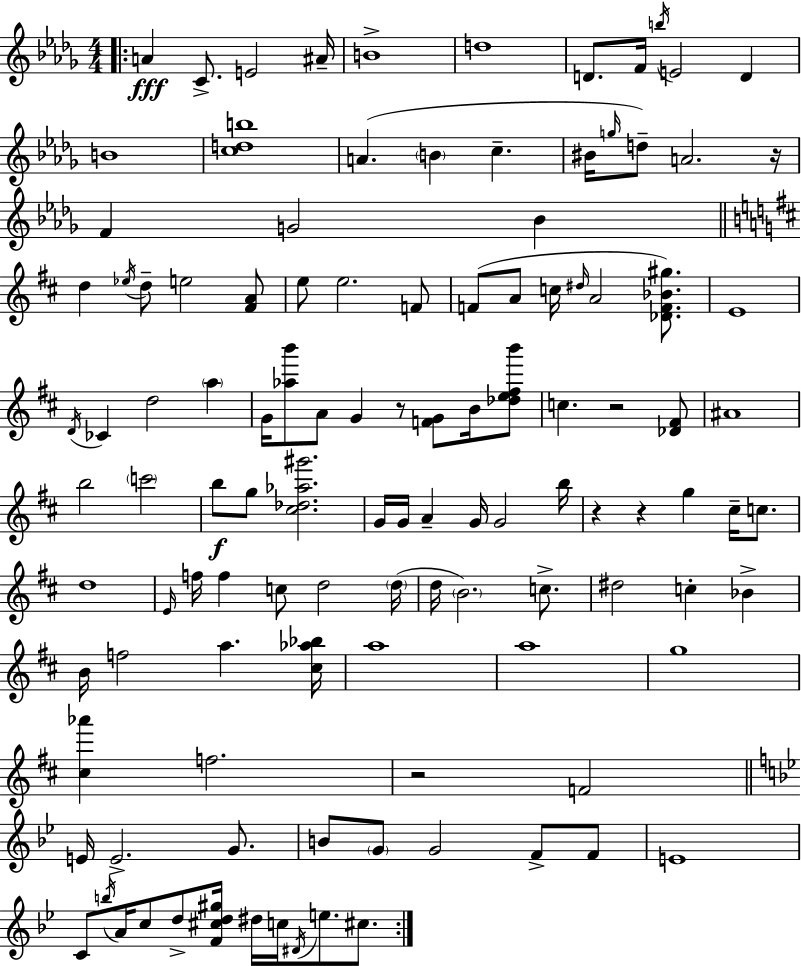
A4/q C4/e. E4/h A#4/s B4/w D5/w D4/e. F4/s {B5/s} E4/h D4/q B4/w [C5,D5,B5]/w A4/q. B4/q C5/q. B#4/s {G5/s} D5/e A4/h. R/s F4/q G4/h Bb4/q D5/q {Eb5/s} D5/e E5/h [F#4,A4]/e E5/e E5/h. F4/e F4/e A4/e C5/s {D#5/s} A4/h [Db4,F4,Bb4,G#5]/e. E4/w {D4/s} Cb4/q D5/h A5/q G4/s [Ab5,B6]/e A4/e G4/q R/e [F4,G4]/e B4/s [Db5,E5,F#5,B6]/e C5/q. R/h [Db4,F#4]/e A#4/w B5/h C6/h B5/e G5/e [C#5,Db5,Ab5,G#6]/h. G4/s G4/s A4/q G4/s G4/h B5/s R/q R/q G5/q C#5/s C5/e. D5/w {E4/s} F5/s F5/q C5/e D5/h D5/s D5/s B4/h. C5/e. D#5/h C5/q Bb4/q B4/s F5/h A5/q. [C#5,Ab5,Bb5]/s A5/w A5/w G5/w [C#5,Ab6]/q F5/h. R/h F4/h E4/s E4/h. G4/e. B4/e G4/e G4/h F4/e F4/e E4/w C4/e {B5/s} A4/s C5/e D5/e [F4,C#5,D5,G#5]/s D#5/s C5/s {D#4/s} E5/e. C#5/e.